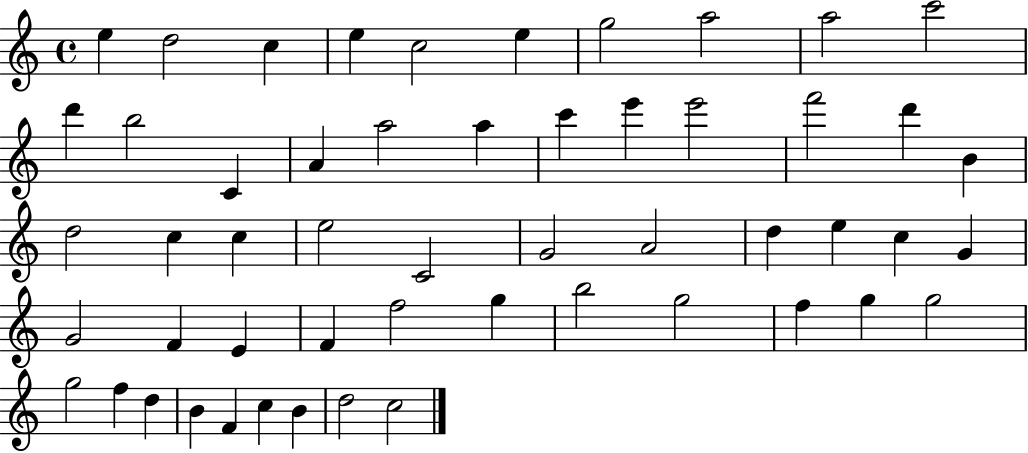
E5/q D5/h C5/q E5/q C5/h E5/q G5/h A5/h A5/h C6/h D6/q B5/h C4/q A4/q A5/h A5/q C6/q E6/q E6/h F6/h D6/q B4/q D5/h C5/q C5/q E5/h C4/h G4/h A4/h D5/q E5/q C5/q G4/q G4/h F4/q E4/q F4/q F5/h G5/q B5/h G5/h F5/q G5/q G5/h G5/h F5/q D5/q B4/q F4/q C5/q B4/q D5/h C5/h